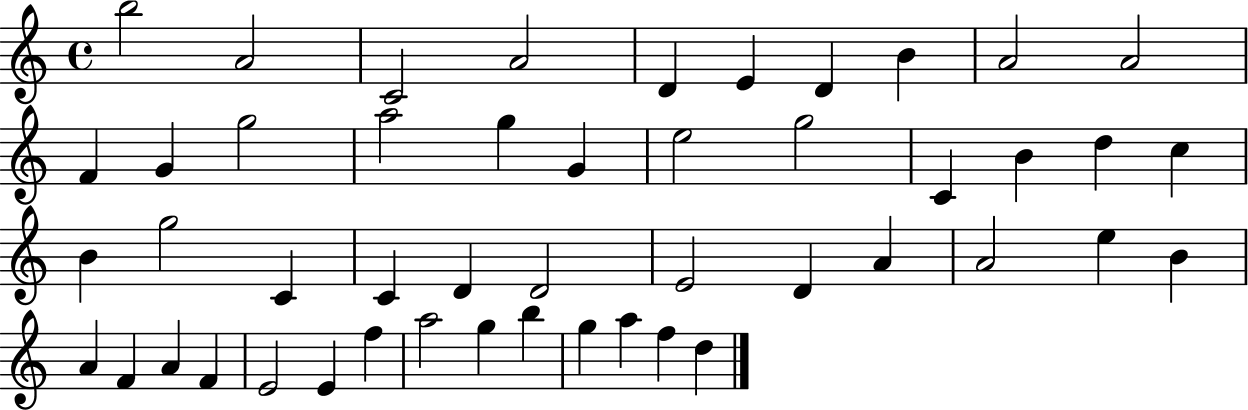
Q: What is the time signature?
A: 4/4